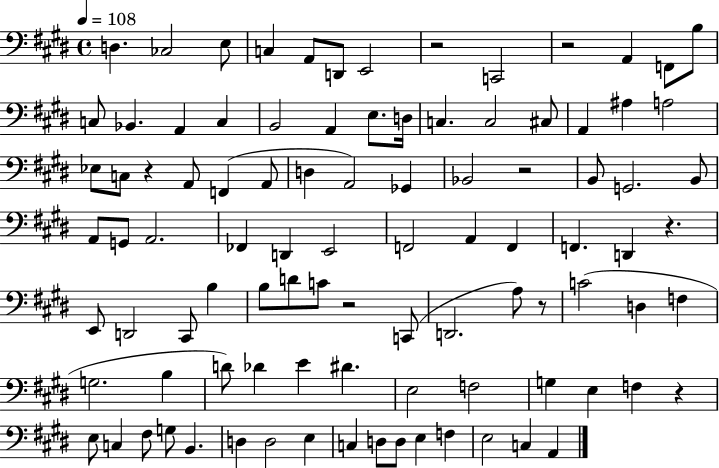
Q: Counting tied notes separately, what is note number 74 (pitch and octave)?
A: C3